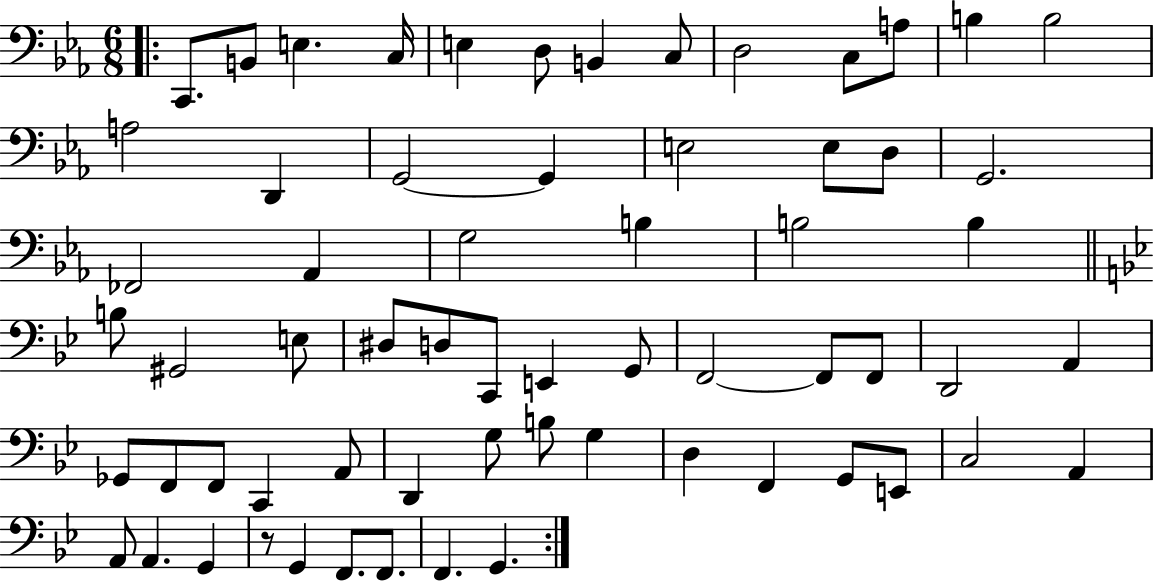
{
  \clef bass
  \numericTimeSignature
  \time 6/8
  \key ees \major
  \repeat volta 2 { \bar ".|:" c,8. b,8 e4. c16 | e4 d8 b,4 c8 | d2 c8 a8 | b4 b2 | \break a2 d,4 | g,2~ g,4 | e2 e8 d8 | g,2. | \break fes,2 aes,4 | g2 b4 | b2 b4 | \bar "||" \break \key g \minor b8 gis,2 e8 | dis8 d8 c,8 e,4 g,8 | f,2~ f,8 f,8 | d,2 a,4 | \break ges,8 f,8 f,8 c,4 a,8 | d,4 g8 b8 g4 | d4 f,4 g,8 e,8 | c2 a,4 | \break a,8 a,4. g,4 | r8 g,4 f,8. f,8. | f,4. g,4. | }
}